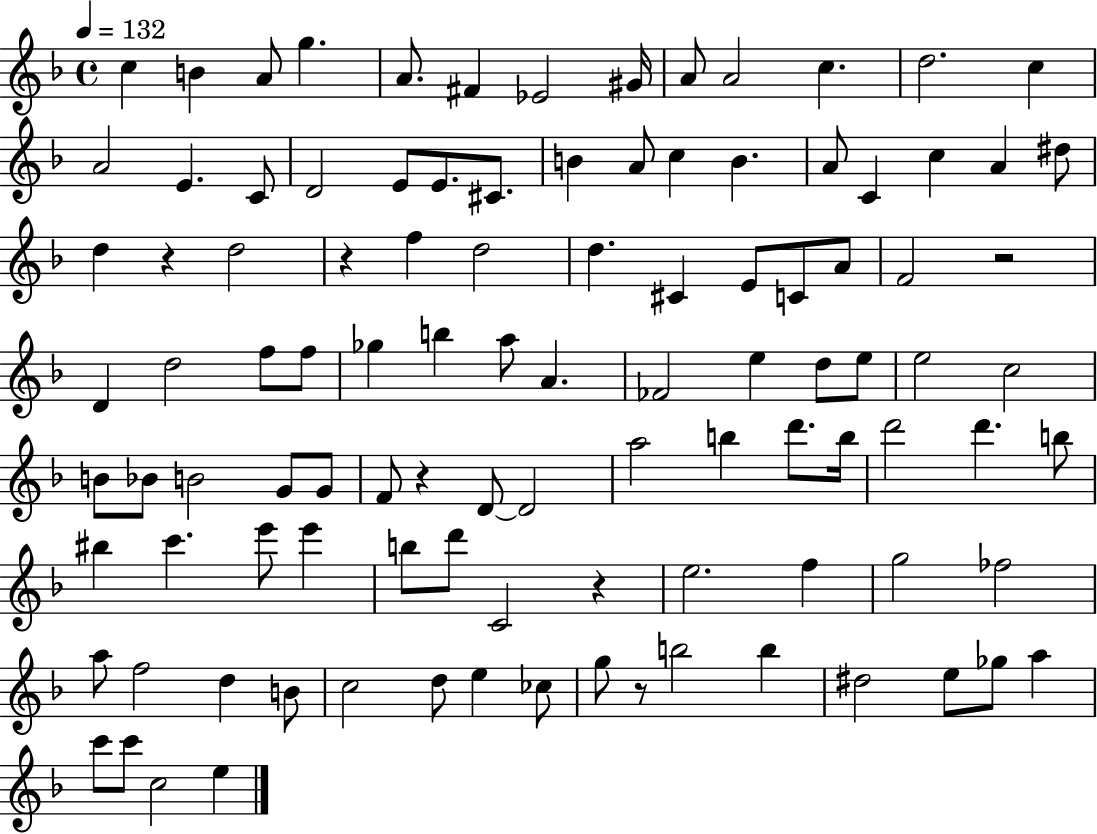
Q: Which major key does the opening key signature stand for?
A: F major